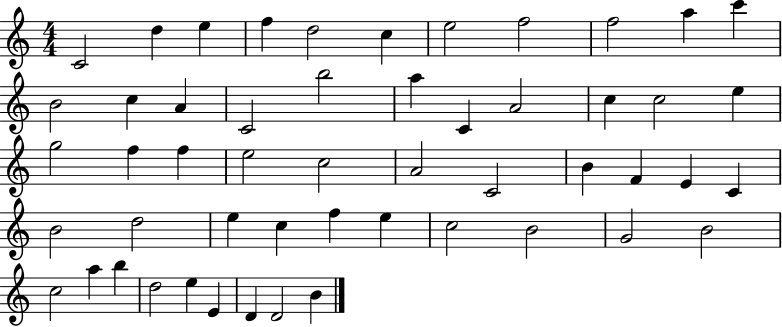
C4/h D5/q E5/q F5/q D5/h C5/q E5/h F5/h F5/h A5/q C6/q B4/h C5/q A4/q C4/h B5/h A5/q C4/q A4/h C5/q C5/h E5/q G5/h F5/q F5/q E5/h C5/h A4/h C4/h B4/q F4/q E4/q C4/q B4/h D5/h E5/q C5/q F5/q E5/q C5/h B4/h G4/h B4/h C5/h A5/q B5/q D5/h E5/q E4/q D4/q D4/h B4/q